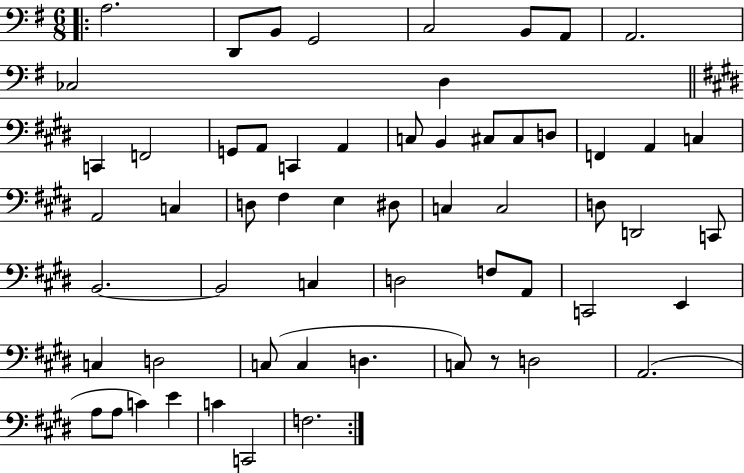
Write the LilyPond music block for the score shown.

{
  \clef bass
  \numericTimeSignature
  \time 6/8
  \key g \major
  \repeat volta 2 { \bar ".|:" a2. | d,8 b,8 g,2 | c2 b,8 a,8 | a,2. | \break ces2 d4 | \bar "||" \break \key e \major c,4 f,2 | g,8 a,8 c,4 a,4 | c8 b,4 cis8 cis8 d8 | f,4 a,4 c4 | \break a,2 c4 | d8 fis4 e4 dis8 | c4 c2 | d8 d,2 c,8 | \break b,2.~ | b,2 c4 | d2 f8 a,8 | c,2 e,4 | \break c4 d2 | c8( c4 d4. | c8) r8 d2 | a,2.( | \break a8 a8 c'4) e'4 | c'4 c,2 | f2. | }
}